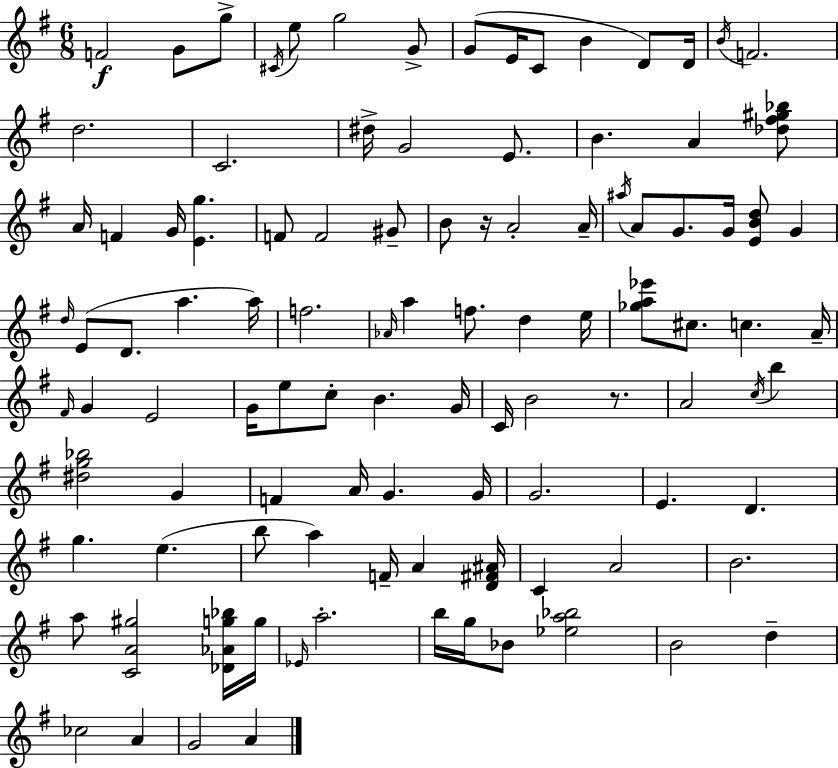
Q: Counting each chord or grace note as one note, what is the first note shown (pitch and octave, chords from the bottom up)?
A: F4